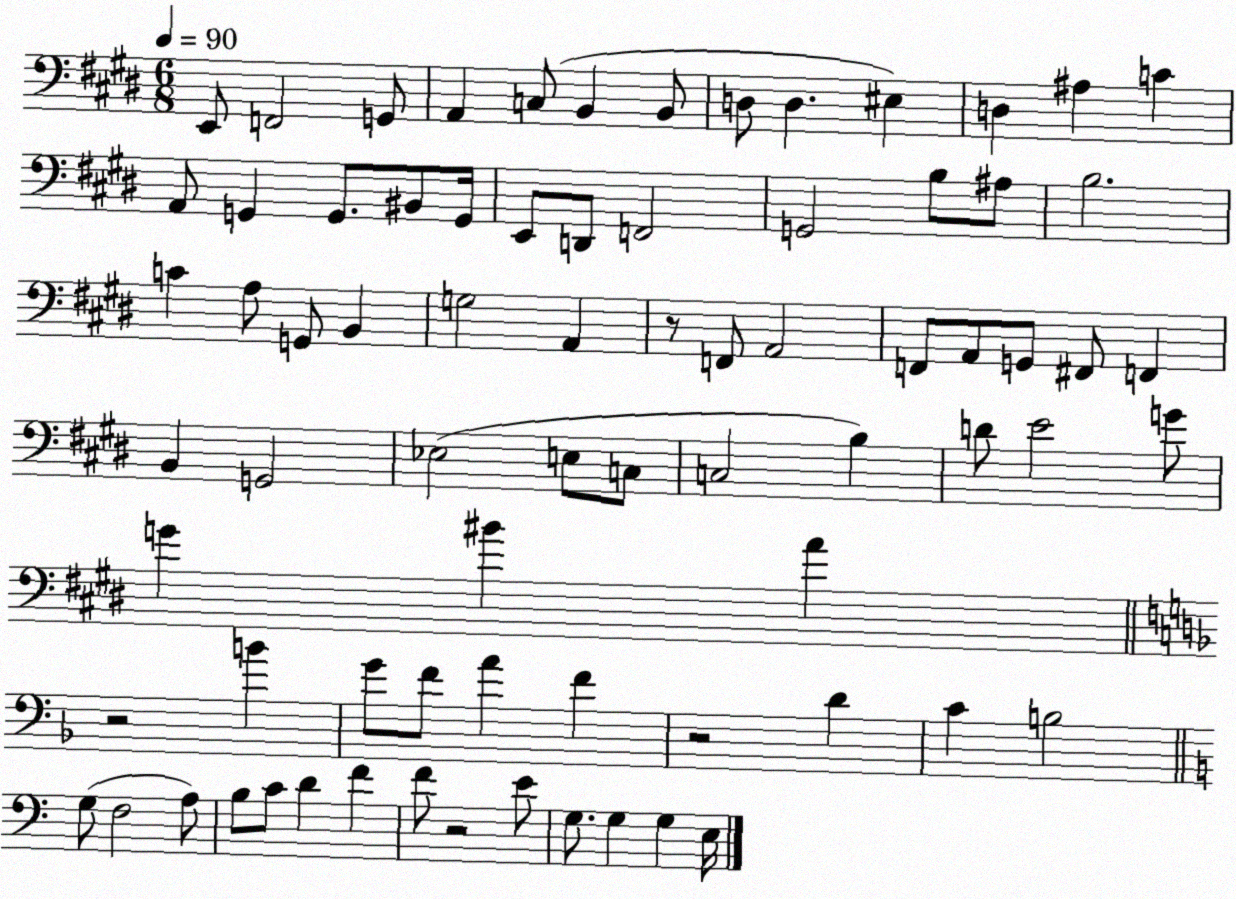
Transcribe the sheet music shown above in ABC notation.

X:1
T:
M:6/8
L:1/8
Q:1/4=90
K:E clef=bass
E,, =F,,4 =G,, | A,,2 (=C, B,,2 B,, | =D, =D,3 ^E,2) | =D,2 ^A,2 =C2 |
A,, =G,,2 =G,,3/2 ^B,, =G,,/2 | E,, =D,, =F,,4 | =G,,4 B, ^A, | B,6 |
=C2 A, =G,, B,,2 | =G,4 A,,2 | z =F,, A,,4 | =F,, A,, =G,, ^F,, =F,,2 |
B,,2 =G,,4 | (_E,4 =E, =C, | =C,4 B,2) | =D E4 =G |
=G2 ^B2 A2 ||
K:Dm clef=bass
z4 =B2 | G F A2 F2 | z4 D2 | C2 =B,4 ||
K:Am clef=bass
(G, F,4 A,) | B, C D2 F2 | F z4 E | G,3/2 G,2 G,2 E,/2 |]